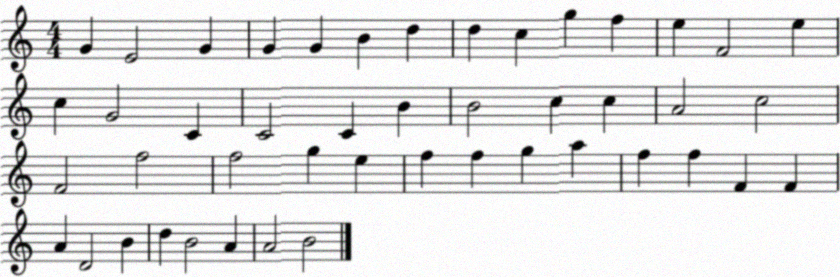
X:1
T:
M:4/4
L:1/8
K:C
G2 E4 G2 | G2 G2 B2 d2 | d2 c2 g2 f2 | e2 F4 e2 |
c2 G4 C2 | C4 C2 B2 | B4 c2 c2 | A4 c4 |
F4 f4 | f4 g2 e2 | f2 f2 g2 a2 | f2 f2 F2 F2 |
A2 D4 B2 | d2 B4 A2 | A4 B4 |]